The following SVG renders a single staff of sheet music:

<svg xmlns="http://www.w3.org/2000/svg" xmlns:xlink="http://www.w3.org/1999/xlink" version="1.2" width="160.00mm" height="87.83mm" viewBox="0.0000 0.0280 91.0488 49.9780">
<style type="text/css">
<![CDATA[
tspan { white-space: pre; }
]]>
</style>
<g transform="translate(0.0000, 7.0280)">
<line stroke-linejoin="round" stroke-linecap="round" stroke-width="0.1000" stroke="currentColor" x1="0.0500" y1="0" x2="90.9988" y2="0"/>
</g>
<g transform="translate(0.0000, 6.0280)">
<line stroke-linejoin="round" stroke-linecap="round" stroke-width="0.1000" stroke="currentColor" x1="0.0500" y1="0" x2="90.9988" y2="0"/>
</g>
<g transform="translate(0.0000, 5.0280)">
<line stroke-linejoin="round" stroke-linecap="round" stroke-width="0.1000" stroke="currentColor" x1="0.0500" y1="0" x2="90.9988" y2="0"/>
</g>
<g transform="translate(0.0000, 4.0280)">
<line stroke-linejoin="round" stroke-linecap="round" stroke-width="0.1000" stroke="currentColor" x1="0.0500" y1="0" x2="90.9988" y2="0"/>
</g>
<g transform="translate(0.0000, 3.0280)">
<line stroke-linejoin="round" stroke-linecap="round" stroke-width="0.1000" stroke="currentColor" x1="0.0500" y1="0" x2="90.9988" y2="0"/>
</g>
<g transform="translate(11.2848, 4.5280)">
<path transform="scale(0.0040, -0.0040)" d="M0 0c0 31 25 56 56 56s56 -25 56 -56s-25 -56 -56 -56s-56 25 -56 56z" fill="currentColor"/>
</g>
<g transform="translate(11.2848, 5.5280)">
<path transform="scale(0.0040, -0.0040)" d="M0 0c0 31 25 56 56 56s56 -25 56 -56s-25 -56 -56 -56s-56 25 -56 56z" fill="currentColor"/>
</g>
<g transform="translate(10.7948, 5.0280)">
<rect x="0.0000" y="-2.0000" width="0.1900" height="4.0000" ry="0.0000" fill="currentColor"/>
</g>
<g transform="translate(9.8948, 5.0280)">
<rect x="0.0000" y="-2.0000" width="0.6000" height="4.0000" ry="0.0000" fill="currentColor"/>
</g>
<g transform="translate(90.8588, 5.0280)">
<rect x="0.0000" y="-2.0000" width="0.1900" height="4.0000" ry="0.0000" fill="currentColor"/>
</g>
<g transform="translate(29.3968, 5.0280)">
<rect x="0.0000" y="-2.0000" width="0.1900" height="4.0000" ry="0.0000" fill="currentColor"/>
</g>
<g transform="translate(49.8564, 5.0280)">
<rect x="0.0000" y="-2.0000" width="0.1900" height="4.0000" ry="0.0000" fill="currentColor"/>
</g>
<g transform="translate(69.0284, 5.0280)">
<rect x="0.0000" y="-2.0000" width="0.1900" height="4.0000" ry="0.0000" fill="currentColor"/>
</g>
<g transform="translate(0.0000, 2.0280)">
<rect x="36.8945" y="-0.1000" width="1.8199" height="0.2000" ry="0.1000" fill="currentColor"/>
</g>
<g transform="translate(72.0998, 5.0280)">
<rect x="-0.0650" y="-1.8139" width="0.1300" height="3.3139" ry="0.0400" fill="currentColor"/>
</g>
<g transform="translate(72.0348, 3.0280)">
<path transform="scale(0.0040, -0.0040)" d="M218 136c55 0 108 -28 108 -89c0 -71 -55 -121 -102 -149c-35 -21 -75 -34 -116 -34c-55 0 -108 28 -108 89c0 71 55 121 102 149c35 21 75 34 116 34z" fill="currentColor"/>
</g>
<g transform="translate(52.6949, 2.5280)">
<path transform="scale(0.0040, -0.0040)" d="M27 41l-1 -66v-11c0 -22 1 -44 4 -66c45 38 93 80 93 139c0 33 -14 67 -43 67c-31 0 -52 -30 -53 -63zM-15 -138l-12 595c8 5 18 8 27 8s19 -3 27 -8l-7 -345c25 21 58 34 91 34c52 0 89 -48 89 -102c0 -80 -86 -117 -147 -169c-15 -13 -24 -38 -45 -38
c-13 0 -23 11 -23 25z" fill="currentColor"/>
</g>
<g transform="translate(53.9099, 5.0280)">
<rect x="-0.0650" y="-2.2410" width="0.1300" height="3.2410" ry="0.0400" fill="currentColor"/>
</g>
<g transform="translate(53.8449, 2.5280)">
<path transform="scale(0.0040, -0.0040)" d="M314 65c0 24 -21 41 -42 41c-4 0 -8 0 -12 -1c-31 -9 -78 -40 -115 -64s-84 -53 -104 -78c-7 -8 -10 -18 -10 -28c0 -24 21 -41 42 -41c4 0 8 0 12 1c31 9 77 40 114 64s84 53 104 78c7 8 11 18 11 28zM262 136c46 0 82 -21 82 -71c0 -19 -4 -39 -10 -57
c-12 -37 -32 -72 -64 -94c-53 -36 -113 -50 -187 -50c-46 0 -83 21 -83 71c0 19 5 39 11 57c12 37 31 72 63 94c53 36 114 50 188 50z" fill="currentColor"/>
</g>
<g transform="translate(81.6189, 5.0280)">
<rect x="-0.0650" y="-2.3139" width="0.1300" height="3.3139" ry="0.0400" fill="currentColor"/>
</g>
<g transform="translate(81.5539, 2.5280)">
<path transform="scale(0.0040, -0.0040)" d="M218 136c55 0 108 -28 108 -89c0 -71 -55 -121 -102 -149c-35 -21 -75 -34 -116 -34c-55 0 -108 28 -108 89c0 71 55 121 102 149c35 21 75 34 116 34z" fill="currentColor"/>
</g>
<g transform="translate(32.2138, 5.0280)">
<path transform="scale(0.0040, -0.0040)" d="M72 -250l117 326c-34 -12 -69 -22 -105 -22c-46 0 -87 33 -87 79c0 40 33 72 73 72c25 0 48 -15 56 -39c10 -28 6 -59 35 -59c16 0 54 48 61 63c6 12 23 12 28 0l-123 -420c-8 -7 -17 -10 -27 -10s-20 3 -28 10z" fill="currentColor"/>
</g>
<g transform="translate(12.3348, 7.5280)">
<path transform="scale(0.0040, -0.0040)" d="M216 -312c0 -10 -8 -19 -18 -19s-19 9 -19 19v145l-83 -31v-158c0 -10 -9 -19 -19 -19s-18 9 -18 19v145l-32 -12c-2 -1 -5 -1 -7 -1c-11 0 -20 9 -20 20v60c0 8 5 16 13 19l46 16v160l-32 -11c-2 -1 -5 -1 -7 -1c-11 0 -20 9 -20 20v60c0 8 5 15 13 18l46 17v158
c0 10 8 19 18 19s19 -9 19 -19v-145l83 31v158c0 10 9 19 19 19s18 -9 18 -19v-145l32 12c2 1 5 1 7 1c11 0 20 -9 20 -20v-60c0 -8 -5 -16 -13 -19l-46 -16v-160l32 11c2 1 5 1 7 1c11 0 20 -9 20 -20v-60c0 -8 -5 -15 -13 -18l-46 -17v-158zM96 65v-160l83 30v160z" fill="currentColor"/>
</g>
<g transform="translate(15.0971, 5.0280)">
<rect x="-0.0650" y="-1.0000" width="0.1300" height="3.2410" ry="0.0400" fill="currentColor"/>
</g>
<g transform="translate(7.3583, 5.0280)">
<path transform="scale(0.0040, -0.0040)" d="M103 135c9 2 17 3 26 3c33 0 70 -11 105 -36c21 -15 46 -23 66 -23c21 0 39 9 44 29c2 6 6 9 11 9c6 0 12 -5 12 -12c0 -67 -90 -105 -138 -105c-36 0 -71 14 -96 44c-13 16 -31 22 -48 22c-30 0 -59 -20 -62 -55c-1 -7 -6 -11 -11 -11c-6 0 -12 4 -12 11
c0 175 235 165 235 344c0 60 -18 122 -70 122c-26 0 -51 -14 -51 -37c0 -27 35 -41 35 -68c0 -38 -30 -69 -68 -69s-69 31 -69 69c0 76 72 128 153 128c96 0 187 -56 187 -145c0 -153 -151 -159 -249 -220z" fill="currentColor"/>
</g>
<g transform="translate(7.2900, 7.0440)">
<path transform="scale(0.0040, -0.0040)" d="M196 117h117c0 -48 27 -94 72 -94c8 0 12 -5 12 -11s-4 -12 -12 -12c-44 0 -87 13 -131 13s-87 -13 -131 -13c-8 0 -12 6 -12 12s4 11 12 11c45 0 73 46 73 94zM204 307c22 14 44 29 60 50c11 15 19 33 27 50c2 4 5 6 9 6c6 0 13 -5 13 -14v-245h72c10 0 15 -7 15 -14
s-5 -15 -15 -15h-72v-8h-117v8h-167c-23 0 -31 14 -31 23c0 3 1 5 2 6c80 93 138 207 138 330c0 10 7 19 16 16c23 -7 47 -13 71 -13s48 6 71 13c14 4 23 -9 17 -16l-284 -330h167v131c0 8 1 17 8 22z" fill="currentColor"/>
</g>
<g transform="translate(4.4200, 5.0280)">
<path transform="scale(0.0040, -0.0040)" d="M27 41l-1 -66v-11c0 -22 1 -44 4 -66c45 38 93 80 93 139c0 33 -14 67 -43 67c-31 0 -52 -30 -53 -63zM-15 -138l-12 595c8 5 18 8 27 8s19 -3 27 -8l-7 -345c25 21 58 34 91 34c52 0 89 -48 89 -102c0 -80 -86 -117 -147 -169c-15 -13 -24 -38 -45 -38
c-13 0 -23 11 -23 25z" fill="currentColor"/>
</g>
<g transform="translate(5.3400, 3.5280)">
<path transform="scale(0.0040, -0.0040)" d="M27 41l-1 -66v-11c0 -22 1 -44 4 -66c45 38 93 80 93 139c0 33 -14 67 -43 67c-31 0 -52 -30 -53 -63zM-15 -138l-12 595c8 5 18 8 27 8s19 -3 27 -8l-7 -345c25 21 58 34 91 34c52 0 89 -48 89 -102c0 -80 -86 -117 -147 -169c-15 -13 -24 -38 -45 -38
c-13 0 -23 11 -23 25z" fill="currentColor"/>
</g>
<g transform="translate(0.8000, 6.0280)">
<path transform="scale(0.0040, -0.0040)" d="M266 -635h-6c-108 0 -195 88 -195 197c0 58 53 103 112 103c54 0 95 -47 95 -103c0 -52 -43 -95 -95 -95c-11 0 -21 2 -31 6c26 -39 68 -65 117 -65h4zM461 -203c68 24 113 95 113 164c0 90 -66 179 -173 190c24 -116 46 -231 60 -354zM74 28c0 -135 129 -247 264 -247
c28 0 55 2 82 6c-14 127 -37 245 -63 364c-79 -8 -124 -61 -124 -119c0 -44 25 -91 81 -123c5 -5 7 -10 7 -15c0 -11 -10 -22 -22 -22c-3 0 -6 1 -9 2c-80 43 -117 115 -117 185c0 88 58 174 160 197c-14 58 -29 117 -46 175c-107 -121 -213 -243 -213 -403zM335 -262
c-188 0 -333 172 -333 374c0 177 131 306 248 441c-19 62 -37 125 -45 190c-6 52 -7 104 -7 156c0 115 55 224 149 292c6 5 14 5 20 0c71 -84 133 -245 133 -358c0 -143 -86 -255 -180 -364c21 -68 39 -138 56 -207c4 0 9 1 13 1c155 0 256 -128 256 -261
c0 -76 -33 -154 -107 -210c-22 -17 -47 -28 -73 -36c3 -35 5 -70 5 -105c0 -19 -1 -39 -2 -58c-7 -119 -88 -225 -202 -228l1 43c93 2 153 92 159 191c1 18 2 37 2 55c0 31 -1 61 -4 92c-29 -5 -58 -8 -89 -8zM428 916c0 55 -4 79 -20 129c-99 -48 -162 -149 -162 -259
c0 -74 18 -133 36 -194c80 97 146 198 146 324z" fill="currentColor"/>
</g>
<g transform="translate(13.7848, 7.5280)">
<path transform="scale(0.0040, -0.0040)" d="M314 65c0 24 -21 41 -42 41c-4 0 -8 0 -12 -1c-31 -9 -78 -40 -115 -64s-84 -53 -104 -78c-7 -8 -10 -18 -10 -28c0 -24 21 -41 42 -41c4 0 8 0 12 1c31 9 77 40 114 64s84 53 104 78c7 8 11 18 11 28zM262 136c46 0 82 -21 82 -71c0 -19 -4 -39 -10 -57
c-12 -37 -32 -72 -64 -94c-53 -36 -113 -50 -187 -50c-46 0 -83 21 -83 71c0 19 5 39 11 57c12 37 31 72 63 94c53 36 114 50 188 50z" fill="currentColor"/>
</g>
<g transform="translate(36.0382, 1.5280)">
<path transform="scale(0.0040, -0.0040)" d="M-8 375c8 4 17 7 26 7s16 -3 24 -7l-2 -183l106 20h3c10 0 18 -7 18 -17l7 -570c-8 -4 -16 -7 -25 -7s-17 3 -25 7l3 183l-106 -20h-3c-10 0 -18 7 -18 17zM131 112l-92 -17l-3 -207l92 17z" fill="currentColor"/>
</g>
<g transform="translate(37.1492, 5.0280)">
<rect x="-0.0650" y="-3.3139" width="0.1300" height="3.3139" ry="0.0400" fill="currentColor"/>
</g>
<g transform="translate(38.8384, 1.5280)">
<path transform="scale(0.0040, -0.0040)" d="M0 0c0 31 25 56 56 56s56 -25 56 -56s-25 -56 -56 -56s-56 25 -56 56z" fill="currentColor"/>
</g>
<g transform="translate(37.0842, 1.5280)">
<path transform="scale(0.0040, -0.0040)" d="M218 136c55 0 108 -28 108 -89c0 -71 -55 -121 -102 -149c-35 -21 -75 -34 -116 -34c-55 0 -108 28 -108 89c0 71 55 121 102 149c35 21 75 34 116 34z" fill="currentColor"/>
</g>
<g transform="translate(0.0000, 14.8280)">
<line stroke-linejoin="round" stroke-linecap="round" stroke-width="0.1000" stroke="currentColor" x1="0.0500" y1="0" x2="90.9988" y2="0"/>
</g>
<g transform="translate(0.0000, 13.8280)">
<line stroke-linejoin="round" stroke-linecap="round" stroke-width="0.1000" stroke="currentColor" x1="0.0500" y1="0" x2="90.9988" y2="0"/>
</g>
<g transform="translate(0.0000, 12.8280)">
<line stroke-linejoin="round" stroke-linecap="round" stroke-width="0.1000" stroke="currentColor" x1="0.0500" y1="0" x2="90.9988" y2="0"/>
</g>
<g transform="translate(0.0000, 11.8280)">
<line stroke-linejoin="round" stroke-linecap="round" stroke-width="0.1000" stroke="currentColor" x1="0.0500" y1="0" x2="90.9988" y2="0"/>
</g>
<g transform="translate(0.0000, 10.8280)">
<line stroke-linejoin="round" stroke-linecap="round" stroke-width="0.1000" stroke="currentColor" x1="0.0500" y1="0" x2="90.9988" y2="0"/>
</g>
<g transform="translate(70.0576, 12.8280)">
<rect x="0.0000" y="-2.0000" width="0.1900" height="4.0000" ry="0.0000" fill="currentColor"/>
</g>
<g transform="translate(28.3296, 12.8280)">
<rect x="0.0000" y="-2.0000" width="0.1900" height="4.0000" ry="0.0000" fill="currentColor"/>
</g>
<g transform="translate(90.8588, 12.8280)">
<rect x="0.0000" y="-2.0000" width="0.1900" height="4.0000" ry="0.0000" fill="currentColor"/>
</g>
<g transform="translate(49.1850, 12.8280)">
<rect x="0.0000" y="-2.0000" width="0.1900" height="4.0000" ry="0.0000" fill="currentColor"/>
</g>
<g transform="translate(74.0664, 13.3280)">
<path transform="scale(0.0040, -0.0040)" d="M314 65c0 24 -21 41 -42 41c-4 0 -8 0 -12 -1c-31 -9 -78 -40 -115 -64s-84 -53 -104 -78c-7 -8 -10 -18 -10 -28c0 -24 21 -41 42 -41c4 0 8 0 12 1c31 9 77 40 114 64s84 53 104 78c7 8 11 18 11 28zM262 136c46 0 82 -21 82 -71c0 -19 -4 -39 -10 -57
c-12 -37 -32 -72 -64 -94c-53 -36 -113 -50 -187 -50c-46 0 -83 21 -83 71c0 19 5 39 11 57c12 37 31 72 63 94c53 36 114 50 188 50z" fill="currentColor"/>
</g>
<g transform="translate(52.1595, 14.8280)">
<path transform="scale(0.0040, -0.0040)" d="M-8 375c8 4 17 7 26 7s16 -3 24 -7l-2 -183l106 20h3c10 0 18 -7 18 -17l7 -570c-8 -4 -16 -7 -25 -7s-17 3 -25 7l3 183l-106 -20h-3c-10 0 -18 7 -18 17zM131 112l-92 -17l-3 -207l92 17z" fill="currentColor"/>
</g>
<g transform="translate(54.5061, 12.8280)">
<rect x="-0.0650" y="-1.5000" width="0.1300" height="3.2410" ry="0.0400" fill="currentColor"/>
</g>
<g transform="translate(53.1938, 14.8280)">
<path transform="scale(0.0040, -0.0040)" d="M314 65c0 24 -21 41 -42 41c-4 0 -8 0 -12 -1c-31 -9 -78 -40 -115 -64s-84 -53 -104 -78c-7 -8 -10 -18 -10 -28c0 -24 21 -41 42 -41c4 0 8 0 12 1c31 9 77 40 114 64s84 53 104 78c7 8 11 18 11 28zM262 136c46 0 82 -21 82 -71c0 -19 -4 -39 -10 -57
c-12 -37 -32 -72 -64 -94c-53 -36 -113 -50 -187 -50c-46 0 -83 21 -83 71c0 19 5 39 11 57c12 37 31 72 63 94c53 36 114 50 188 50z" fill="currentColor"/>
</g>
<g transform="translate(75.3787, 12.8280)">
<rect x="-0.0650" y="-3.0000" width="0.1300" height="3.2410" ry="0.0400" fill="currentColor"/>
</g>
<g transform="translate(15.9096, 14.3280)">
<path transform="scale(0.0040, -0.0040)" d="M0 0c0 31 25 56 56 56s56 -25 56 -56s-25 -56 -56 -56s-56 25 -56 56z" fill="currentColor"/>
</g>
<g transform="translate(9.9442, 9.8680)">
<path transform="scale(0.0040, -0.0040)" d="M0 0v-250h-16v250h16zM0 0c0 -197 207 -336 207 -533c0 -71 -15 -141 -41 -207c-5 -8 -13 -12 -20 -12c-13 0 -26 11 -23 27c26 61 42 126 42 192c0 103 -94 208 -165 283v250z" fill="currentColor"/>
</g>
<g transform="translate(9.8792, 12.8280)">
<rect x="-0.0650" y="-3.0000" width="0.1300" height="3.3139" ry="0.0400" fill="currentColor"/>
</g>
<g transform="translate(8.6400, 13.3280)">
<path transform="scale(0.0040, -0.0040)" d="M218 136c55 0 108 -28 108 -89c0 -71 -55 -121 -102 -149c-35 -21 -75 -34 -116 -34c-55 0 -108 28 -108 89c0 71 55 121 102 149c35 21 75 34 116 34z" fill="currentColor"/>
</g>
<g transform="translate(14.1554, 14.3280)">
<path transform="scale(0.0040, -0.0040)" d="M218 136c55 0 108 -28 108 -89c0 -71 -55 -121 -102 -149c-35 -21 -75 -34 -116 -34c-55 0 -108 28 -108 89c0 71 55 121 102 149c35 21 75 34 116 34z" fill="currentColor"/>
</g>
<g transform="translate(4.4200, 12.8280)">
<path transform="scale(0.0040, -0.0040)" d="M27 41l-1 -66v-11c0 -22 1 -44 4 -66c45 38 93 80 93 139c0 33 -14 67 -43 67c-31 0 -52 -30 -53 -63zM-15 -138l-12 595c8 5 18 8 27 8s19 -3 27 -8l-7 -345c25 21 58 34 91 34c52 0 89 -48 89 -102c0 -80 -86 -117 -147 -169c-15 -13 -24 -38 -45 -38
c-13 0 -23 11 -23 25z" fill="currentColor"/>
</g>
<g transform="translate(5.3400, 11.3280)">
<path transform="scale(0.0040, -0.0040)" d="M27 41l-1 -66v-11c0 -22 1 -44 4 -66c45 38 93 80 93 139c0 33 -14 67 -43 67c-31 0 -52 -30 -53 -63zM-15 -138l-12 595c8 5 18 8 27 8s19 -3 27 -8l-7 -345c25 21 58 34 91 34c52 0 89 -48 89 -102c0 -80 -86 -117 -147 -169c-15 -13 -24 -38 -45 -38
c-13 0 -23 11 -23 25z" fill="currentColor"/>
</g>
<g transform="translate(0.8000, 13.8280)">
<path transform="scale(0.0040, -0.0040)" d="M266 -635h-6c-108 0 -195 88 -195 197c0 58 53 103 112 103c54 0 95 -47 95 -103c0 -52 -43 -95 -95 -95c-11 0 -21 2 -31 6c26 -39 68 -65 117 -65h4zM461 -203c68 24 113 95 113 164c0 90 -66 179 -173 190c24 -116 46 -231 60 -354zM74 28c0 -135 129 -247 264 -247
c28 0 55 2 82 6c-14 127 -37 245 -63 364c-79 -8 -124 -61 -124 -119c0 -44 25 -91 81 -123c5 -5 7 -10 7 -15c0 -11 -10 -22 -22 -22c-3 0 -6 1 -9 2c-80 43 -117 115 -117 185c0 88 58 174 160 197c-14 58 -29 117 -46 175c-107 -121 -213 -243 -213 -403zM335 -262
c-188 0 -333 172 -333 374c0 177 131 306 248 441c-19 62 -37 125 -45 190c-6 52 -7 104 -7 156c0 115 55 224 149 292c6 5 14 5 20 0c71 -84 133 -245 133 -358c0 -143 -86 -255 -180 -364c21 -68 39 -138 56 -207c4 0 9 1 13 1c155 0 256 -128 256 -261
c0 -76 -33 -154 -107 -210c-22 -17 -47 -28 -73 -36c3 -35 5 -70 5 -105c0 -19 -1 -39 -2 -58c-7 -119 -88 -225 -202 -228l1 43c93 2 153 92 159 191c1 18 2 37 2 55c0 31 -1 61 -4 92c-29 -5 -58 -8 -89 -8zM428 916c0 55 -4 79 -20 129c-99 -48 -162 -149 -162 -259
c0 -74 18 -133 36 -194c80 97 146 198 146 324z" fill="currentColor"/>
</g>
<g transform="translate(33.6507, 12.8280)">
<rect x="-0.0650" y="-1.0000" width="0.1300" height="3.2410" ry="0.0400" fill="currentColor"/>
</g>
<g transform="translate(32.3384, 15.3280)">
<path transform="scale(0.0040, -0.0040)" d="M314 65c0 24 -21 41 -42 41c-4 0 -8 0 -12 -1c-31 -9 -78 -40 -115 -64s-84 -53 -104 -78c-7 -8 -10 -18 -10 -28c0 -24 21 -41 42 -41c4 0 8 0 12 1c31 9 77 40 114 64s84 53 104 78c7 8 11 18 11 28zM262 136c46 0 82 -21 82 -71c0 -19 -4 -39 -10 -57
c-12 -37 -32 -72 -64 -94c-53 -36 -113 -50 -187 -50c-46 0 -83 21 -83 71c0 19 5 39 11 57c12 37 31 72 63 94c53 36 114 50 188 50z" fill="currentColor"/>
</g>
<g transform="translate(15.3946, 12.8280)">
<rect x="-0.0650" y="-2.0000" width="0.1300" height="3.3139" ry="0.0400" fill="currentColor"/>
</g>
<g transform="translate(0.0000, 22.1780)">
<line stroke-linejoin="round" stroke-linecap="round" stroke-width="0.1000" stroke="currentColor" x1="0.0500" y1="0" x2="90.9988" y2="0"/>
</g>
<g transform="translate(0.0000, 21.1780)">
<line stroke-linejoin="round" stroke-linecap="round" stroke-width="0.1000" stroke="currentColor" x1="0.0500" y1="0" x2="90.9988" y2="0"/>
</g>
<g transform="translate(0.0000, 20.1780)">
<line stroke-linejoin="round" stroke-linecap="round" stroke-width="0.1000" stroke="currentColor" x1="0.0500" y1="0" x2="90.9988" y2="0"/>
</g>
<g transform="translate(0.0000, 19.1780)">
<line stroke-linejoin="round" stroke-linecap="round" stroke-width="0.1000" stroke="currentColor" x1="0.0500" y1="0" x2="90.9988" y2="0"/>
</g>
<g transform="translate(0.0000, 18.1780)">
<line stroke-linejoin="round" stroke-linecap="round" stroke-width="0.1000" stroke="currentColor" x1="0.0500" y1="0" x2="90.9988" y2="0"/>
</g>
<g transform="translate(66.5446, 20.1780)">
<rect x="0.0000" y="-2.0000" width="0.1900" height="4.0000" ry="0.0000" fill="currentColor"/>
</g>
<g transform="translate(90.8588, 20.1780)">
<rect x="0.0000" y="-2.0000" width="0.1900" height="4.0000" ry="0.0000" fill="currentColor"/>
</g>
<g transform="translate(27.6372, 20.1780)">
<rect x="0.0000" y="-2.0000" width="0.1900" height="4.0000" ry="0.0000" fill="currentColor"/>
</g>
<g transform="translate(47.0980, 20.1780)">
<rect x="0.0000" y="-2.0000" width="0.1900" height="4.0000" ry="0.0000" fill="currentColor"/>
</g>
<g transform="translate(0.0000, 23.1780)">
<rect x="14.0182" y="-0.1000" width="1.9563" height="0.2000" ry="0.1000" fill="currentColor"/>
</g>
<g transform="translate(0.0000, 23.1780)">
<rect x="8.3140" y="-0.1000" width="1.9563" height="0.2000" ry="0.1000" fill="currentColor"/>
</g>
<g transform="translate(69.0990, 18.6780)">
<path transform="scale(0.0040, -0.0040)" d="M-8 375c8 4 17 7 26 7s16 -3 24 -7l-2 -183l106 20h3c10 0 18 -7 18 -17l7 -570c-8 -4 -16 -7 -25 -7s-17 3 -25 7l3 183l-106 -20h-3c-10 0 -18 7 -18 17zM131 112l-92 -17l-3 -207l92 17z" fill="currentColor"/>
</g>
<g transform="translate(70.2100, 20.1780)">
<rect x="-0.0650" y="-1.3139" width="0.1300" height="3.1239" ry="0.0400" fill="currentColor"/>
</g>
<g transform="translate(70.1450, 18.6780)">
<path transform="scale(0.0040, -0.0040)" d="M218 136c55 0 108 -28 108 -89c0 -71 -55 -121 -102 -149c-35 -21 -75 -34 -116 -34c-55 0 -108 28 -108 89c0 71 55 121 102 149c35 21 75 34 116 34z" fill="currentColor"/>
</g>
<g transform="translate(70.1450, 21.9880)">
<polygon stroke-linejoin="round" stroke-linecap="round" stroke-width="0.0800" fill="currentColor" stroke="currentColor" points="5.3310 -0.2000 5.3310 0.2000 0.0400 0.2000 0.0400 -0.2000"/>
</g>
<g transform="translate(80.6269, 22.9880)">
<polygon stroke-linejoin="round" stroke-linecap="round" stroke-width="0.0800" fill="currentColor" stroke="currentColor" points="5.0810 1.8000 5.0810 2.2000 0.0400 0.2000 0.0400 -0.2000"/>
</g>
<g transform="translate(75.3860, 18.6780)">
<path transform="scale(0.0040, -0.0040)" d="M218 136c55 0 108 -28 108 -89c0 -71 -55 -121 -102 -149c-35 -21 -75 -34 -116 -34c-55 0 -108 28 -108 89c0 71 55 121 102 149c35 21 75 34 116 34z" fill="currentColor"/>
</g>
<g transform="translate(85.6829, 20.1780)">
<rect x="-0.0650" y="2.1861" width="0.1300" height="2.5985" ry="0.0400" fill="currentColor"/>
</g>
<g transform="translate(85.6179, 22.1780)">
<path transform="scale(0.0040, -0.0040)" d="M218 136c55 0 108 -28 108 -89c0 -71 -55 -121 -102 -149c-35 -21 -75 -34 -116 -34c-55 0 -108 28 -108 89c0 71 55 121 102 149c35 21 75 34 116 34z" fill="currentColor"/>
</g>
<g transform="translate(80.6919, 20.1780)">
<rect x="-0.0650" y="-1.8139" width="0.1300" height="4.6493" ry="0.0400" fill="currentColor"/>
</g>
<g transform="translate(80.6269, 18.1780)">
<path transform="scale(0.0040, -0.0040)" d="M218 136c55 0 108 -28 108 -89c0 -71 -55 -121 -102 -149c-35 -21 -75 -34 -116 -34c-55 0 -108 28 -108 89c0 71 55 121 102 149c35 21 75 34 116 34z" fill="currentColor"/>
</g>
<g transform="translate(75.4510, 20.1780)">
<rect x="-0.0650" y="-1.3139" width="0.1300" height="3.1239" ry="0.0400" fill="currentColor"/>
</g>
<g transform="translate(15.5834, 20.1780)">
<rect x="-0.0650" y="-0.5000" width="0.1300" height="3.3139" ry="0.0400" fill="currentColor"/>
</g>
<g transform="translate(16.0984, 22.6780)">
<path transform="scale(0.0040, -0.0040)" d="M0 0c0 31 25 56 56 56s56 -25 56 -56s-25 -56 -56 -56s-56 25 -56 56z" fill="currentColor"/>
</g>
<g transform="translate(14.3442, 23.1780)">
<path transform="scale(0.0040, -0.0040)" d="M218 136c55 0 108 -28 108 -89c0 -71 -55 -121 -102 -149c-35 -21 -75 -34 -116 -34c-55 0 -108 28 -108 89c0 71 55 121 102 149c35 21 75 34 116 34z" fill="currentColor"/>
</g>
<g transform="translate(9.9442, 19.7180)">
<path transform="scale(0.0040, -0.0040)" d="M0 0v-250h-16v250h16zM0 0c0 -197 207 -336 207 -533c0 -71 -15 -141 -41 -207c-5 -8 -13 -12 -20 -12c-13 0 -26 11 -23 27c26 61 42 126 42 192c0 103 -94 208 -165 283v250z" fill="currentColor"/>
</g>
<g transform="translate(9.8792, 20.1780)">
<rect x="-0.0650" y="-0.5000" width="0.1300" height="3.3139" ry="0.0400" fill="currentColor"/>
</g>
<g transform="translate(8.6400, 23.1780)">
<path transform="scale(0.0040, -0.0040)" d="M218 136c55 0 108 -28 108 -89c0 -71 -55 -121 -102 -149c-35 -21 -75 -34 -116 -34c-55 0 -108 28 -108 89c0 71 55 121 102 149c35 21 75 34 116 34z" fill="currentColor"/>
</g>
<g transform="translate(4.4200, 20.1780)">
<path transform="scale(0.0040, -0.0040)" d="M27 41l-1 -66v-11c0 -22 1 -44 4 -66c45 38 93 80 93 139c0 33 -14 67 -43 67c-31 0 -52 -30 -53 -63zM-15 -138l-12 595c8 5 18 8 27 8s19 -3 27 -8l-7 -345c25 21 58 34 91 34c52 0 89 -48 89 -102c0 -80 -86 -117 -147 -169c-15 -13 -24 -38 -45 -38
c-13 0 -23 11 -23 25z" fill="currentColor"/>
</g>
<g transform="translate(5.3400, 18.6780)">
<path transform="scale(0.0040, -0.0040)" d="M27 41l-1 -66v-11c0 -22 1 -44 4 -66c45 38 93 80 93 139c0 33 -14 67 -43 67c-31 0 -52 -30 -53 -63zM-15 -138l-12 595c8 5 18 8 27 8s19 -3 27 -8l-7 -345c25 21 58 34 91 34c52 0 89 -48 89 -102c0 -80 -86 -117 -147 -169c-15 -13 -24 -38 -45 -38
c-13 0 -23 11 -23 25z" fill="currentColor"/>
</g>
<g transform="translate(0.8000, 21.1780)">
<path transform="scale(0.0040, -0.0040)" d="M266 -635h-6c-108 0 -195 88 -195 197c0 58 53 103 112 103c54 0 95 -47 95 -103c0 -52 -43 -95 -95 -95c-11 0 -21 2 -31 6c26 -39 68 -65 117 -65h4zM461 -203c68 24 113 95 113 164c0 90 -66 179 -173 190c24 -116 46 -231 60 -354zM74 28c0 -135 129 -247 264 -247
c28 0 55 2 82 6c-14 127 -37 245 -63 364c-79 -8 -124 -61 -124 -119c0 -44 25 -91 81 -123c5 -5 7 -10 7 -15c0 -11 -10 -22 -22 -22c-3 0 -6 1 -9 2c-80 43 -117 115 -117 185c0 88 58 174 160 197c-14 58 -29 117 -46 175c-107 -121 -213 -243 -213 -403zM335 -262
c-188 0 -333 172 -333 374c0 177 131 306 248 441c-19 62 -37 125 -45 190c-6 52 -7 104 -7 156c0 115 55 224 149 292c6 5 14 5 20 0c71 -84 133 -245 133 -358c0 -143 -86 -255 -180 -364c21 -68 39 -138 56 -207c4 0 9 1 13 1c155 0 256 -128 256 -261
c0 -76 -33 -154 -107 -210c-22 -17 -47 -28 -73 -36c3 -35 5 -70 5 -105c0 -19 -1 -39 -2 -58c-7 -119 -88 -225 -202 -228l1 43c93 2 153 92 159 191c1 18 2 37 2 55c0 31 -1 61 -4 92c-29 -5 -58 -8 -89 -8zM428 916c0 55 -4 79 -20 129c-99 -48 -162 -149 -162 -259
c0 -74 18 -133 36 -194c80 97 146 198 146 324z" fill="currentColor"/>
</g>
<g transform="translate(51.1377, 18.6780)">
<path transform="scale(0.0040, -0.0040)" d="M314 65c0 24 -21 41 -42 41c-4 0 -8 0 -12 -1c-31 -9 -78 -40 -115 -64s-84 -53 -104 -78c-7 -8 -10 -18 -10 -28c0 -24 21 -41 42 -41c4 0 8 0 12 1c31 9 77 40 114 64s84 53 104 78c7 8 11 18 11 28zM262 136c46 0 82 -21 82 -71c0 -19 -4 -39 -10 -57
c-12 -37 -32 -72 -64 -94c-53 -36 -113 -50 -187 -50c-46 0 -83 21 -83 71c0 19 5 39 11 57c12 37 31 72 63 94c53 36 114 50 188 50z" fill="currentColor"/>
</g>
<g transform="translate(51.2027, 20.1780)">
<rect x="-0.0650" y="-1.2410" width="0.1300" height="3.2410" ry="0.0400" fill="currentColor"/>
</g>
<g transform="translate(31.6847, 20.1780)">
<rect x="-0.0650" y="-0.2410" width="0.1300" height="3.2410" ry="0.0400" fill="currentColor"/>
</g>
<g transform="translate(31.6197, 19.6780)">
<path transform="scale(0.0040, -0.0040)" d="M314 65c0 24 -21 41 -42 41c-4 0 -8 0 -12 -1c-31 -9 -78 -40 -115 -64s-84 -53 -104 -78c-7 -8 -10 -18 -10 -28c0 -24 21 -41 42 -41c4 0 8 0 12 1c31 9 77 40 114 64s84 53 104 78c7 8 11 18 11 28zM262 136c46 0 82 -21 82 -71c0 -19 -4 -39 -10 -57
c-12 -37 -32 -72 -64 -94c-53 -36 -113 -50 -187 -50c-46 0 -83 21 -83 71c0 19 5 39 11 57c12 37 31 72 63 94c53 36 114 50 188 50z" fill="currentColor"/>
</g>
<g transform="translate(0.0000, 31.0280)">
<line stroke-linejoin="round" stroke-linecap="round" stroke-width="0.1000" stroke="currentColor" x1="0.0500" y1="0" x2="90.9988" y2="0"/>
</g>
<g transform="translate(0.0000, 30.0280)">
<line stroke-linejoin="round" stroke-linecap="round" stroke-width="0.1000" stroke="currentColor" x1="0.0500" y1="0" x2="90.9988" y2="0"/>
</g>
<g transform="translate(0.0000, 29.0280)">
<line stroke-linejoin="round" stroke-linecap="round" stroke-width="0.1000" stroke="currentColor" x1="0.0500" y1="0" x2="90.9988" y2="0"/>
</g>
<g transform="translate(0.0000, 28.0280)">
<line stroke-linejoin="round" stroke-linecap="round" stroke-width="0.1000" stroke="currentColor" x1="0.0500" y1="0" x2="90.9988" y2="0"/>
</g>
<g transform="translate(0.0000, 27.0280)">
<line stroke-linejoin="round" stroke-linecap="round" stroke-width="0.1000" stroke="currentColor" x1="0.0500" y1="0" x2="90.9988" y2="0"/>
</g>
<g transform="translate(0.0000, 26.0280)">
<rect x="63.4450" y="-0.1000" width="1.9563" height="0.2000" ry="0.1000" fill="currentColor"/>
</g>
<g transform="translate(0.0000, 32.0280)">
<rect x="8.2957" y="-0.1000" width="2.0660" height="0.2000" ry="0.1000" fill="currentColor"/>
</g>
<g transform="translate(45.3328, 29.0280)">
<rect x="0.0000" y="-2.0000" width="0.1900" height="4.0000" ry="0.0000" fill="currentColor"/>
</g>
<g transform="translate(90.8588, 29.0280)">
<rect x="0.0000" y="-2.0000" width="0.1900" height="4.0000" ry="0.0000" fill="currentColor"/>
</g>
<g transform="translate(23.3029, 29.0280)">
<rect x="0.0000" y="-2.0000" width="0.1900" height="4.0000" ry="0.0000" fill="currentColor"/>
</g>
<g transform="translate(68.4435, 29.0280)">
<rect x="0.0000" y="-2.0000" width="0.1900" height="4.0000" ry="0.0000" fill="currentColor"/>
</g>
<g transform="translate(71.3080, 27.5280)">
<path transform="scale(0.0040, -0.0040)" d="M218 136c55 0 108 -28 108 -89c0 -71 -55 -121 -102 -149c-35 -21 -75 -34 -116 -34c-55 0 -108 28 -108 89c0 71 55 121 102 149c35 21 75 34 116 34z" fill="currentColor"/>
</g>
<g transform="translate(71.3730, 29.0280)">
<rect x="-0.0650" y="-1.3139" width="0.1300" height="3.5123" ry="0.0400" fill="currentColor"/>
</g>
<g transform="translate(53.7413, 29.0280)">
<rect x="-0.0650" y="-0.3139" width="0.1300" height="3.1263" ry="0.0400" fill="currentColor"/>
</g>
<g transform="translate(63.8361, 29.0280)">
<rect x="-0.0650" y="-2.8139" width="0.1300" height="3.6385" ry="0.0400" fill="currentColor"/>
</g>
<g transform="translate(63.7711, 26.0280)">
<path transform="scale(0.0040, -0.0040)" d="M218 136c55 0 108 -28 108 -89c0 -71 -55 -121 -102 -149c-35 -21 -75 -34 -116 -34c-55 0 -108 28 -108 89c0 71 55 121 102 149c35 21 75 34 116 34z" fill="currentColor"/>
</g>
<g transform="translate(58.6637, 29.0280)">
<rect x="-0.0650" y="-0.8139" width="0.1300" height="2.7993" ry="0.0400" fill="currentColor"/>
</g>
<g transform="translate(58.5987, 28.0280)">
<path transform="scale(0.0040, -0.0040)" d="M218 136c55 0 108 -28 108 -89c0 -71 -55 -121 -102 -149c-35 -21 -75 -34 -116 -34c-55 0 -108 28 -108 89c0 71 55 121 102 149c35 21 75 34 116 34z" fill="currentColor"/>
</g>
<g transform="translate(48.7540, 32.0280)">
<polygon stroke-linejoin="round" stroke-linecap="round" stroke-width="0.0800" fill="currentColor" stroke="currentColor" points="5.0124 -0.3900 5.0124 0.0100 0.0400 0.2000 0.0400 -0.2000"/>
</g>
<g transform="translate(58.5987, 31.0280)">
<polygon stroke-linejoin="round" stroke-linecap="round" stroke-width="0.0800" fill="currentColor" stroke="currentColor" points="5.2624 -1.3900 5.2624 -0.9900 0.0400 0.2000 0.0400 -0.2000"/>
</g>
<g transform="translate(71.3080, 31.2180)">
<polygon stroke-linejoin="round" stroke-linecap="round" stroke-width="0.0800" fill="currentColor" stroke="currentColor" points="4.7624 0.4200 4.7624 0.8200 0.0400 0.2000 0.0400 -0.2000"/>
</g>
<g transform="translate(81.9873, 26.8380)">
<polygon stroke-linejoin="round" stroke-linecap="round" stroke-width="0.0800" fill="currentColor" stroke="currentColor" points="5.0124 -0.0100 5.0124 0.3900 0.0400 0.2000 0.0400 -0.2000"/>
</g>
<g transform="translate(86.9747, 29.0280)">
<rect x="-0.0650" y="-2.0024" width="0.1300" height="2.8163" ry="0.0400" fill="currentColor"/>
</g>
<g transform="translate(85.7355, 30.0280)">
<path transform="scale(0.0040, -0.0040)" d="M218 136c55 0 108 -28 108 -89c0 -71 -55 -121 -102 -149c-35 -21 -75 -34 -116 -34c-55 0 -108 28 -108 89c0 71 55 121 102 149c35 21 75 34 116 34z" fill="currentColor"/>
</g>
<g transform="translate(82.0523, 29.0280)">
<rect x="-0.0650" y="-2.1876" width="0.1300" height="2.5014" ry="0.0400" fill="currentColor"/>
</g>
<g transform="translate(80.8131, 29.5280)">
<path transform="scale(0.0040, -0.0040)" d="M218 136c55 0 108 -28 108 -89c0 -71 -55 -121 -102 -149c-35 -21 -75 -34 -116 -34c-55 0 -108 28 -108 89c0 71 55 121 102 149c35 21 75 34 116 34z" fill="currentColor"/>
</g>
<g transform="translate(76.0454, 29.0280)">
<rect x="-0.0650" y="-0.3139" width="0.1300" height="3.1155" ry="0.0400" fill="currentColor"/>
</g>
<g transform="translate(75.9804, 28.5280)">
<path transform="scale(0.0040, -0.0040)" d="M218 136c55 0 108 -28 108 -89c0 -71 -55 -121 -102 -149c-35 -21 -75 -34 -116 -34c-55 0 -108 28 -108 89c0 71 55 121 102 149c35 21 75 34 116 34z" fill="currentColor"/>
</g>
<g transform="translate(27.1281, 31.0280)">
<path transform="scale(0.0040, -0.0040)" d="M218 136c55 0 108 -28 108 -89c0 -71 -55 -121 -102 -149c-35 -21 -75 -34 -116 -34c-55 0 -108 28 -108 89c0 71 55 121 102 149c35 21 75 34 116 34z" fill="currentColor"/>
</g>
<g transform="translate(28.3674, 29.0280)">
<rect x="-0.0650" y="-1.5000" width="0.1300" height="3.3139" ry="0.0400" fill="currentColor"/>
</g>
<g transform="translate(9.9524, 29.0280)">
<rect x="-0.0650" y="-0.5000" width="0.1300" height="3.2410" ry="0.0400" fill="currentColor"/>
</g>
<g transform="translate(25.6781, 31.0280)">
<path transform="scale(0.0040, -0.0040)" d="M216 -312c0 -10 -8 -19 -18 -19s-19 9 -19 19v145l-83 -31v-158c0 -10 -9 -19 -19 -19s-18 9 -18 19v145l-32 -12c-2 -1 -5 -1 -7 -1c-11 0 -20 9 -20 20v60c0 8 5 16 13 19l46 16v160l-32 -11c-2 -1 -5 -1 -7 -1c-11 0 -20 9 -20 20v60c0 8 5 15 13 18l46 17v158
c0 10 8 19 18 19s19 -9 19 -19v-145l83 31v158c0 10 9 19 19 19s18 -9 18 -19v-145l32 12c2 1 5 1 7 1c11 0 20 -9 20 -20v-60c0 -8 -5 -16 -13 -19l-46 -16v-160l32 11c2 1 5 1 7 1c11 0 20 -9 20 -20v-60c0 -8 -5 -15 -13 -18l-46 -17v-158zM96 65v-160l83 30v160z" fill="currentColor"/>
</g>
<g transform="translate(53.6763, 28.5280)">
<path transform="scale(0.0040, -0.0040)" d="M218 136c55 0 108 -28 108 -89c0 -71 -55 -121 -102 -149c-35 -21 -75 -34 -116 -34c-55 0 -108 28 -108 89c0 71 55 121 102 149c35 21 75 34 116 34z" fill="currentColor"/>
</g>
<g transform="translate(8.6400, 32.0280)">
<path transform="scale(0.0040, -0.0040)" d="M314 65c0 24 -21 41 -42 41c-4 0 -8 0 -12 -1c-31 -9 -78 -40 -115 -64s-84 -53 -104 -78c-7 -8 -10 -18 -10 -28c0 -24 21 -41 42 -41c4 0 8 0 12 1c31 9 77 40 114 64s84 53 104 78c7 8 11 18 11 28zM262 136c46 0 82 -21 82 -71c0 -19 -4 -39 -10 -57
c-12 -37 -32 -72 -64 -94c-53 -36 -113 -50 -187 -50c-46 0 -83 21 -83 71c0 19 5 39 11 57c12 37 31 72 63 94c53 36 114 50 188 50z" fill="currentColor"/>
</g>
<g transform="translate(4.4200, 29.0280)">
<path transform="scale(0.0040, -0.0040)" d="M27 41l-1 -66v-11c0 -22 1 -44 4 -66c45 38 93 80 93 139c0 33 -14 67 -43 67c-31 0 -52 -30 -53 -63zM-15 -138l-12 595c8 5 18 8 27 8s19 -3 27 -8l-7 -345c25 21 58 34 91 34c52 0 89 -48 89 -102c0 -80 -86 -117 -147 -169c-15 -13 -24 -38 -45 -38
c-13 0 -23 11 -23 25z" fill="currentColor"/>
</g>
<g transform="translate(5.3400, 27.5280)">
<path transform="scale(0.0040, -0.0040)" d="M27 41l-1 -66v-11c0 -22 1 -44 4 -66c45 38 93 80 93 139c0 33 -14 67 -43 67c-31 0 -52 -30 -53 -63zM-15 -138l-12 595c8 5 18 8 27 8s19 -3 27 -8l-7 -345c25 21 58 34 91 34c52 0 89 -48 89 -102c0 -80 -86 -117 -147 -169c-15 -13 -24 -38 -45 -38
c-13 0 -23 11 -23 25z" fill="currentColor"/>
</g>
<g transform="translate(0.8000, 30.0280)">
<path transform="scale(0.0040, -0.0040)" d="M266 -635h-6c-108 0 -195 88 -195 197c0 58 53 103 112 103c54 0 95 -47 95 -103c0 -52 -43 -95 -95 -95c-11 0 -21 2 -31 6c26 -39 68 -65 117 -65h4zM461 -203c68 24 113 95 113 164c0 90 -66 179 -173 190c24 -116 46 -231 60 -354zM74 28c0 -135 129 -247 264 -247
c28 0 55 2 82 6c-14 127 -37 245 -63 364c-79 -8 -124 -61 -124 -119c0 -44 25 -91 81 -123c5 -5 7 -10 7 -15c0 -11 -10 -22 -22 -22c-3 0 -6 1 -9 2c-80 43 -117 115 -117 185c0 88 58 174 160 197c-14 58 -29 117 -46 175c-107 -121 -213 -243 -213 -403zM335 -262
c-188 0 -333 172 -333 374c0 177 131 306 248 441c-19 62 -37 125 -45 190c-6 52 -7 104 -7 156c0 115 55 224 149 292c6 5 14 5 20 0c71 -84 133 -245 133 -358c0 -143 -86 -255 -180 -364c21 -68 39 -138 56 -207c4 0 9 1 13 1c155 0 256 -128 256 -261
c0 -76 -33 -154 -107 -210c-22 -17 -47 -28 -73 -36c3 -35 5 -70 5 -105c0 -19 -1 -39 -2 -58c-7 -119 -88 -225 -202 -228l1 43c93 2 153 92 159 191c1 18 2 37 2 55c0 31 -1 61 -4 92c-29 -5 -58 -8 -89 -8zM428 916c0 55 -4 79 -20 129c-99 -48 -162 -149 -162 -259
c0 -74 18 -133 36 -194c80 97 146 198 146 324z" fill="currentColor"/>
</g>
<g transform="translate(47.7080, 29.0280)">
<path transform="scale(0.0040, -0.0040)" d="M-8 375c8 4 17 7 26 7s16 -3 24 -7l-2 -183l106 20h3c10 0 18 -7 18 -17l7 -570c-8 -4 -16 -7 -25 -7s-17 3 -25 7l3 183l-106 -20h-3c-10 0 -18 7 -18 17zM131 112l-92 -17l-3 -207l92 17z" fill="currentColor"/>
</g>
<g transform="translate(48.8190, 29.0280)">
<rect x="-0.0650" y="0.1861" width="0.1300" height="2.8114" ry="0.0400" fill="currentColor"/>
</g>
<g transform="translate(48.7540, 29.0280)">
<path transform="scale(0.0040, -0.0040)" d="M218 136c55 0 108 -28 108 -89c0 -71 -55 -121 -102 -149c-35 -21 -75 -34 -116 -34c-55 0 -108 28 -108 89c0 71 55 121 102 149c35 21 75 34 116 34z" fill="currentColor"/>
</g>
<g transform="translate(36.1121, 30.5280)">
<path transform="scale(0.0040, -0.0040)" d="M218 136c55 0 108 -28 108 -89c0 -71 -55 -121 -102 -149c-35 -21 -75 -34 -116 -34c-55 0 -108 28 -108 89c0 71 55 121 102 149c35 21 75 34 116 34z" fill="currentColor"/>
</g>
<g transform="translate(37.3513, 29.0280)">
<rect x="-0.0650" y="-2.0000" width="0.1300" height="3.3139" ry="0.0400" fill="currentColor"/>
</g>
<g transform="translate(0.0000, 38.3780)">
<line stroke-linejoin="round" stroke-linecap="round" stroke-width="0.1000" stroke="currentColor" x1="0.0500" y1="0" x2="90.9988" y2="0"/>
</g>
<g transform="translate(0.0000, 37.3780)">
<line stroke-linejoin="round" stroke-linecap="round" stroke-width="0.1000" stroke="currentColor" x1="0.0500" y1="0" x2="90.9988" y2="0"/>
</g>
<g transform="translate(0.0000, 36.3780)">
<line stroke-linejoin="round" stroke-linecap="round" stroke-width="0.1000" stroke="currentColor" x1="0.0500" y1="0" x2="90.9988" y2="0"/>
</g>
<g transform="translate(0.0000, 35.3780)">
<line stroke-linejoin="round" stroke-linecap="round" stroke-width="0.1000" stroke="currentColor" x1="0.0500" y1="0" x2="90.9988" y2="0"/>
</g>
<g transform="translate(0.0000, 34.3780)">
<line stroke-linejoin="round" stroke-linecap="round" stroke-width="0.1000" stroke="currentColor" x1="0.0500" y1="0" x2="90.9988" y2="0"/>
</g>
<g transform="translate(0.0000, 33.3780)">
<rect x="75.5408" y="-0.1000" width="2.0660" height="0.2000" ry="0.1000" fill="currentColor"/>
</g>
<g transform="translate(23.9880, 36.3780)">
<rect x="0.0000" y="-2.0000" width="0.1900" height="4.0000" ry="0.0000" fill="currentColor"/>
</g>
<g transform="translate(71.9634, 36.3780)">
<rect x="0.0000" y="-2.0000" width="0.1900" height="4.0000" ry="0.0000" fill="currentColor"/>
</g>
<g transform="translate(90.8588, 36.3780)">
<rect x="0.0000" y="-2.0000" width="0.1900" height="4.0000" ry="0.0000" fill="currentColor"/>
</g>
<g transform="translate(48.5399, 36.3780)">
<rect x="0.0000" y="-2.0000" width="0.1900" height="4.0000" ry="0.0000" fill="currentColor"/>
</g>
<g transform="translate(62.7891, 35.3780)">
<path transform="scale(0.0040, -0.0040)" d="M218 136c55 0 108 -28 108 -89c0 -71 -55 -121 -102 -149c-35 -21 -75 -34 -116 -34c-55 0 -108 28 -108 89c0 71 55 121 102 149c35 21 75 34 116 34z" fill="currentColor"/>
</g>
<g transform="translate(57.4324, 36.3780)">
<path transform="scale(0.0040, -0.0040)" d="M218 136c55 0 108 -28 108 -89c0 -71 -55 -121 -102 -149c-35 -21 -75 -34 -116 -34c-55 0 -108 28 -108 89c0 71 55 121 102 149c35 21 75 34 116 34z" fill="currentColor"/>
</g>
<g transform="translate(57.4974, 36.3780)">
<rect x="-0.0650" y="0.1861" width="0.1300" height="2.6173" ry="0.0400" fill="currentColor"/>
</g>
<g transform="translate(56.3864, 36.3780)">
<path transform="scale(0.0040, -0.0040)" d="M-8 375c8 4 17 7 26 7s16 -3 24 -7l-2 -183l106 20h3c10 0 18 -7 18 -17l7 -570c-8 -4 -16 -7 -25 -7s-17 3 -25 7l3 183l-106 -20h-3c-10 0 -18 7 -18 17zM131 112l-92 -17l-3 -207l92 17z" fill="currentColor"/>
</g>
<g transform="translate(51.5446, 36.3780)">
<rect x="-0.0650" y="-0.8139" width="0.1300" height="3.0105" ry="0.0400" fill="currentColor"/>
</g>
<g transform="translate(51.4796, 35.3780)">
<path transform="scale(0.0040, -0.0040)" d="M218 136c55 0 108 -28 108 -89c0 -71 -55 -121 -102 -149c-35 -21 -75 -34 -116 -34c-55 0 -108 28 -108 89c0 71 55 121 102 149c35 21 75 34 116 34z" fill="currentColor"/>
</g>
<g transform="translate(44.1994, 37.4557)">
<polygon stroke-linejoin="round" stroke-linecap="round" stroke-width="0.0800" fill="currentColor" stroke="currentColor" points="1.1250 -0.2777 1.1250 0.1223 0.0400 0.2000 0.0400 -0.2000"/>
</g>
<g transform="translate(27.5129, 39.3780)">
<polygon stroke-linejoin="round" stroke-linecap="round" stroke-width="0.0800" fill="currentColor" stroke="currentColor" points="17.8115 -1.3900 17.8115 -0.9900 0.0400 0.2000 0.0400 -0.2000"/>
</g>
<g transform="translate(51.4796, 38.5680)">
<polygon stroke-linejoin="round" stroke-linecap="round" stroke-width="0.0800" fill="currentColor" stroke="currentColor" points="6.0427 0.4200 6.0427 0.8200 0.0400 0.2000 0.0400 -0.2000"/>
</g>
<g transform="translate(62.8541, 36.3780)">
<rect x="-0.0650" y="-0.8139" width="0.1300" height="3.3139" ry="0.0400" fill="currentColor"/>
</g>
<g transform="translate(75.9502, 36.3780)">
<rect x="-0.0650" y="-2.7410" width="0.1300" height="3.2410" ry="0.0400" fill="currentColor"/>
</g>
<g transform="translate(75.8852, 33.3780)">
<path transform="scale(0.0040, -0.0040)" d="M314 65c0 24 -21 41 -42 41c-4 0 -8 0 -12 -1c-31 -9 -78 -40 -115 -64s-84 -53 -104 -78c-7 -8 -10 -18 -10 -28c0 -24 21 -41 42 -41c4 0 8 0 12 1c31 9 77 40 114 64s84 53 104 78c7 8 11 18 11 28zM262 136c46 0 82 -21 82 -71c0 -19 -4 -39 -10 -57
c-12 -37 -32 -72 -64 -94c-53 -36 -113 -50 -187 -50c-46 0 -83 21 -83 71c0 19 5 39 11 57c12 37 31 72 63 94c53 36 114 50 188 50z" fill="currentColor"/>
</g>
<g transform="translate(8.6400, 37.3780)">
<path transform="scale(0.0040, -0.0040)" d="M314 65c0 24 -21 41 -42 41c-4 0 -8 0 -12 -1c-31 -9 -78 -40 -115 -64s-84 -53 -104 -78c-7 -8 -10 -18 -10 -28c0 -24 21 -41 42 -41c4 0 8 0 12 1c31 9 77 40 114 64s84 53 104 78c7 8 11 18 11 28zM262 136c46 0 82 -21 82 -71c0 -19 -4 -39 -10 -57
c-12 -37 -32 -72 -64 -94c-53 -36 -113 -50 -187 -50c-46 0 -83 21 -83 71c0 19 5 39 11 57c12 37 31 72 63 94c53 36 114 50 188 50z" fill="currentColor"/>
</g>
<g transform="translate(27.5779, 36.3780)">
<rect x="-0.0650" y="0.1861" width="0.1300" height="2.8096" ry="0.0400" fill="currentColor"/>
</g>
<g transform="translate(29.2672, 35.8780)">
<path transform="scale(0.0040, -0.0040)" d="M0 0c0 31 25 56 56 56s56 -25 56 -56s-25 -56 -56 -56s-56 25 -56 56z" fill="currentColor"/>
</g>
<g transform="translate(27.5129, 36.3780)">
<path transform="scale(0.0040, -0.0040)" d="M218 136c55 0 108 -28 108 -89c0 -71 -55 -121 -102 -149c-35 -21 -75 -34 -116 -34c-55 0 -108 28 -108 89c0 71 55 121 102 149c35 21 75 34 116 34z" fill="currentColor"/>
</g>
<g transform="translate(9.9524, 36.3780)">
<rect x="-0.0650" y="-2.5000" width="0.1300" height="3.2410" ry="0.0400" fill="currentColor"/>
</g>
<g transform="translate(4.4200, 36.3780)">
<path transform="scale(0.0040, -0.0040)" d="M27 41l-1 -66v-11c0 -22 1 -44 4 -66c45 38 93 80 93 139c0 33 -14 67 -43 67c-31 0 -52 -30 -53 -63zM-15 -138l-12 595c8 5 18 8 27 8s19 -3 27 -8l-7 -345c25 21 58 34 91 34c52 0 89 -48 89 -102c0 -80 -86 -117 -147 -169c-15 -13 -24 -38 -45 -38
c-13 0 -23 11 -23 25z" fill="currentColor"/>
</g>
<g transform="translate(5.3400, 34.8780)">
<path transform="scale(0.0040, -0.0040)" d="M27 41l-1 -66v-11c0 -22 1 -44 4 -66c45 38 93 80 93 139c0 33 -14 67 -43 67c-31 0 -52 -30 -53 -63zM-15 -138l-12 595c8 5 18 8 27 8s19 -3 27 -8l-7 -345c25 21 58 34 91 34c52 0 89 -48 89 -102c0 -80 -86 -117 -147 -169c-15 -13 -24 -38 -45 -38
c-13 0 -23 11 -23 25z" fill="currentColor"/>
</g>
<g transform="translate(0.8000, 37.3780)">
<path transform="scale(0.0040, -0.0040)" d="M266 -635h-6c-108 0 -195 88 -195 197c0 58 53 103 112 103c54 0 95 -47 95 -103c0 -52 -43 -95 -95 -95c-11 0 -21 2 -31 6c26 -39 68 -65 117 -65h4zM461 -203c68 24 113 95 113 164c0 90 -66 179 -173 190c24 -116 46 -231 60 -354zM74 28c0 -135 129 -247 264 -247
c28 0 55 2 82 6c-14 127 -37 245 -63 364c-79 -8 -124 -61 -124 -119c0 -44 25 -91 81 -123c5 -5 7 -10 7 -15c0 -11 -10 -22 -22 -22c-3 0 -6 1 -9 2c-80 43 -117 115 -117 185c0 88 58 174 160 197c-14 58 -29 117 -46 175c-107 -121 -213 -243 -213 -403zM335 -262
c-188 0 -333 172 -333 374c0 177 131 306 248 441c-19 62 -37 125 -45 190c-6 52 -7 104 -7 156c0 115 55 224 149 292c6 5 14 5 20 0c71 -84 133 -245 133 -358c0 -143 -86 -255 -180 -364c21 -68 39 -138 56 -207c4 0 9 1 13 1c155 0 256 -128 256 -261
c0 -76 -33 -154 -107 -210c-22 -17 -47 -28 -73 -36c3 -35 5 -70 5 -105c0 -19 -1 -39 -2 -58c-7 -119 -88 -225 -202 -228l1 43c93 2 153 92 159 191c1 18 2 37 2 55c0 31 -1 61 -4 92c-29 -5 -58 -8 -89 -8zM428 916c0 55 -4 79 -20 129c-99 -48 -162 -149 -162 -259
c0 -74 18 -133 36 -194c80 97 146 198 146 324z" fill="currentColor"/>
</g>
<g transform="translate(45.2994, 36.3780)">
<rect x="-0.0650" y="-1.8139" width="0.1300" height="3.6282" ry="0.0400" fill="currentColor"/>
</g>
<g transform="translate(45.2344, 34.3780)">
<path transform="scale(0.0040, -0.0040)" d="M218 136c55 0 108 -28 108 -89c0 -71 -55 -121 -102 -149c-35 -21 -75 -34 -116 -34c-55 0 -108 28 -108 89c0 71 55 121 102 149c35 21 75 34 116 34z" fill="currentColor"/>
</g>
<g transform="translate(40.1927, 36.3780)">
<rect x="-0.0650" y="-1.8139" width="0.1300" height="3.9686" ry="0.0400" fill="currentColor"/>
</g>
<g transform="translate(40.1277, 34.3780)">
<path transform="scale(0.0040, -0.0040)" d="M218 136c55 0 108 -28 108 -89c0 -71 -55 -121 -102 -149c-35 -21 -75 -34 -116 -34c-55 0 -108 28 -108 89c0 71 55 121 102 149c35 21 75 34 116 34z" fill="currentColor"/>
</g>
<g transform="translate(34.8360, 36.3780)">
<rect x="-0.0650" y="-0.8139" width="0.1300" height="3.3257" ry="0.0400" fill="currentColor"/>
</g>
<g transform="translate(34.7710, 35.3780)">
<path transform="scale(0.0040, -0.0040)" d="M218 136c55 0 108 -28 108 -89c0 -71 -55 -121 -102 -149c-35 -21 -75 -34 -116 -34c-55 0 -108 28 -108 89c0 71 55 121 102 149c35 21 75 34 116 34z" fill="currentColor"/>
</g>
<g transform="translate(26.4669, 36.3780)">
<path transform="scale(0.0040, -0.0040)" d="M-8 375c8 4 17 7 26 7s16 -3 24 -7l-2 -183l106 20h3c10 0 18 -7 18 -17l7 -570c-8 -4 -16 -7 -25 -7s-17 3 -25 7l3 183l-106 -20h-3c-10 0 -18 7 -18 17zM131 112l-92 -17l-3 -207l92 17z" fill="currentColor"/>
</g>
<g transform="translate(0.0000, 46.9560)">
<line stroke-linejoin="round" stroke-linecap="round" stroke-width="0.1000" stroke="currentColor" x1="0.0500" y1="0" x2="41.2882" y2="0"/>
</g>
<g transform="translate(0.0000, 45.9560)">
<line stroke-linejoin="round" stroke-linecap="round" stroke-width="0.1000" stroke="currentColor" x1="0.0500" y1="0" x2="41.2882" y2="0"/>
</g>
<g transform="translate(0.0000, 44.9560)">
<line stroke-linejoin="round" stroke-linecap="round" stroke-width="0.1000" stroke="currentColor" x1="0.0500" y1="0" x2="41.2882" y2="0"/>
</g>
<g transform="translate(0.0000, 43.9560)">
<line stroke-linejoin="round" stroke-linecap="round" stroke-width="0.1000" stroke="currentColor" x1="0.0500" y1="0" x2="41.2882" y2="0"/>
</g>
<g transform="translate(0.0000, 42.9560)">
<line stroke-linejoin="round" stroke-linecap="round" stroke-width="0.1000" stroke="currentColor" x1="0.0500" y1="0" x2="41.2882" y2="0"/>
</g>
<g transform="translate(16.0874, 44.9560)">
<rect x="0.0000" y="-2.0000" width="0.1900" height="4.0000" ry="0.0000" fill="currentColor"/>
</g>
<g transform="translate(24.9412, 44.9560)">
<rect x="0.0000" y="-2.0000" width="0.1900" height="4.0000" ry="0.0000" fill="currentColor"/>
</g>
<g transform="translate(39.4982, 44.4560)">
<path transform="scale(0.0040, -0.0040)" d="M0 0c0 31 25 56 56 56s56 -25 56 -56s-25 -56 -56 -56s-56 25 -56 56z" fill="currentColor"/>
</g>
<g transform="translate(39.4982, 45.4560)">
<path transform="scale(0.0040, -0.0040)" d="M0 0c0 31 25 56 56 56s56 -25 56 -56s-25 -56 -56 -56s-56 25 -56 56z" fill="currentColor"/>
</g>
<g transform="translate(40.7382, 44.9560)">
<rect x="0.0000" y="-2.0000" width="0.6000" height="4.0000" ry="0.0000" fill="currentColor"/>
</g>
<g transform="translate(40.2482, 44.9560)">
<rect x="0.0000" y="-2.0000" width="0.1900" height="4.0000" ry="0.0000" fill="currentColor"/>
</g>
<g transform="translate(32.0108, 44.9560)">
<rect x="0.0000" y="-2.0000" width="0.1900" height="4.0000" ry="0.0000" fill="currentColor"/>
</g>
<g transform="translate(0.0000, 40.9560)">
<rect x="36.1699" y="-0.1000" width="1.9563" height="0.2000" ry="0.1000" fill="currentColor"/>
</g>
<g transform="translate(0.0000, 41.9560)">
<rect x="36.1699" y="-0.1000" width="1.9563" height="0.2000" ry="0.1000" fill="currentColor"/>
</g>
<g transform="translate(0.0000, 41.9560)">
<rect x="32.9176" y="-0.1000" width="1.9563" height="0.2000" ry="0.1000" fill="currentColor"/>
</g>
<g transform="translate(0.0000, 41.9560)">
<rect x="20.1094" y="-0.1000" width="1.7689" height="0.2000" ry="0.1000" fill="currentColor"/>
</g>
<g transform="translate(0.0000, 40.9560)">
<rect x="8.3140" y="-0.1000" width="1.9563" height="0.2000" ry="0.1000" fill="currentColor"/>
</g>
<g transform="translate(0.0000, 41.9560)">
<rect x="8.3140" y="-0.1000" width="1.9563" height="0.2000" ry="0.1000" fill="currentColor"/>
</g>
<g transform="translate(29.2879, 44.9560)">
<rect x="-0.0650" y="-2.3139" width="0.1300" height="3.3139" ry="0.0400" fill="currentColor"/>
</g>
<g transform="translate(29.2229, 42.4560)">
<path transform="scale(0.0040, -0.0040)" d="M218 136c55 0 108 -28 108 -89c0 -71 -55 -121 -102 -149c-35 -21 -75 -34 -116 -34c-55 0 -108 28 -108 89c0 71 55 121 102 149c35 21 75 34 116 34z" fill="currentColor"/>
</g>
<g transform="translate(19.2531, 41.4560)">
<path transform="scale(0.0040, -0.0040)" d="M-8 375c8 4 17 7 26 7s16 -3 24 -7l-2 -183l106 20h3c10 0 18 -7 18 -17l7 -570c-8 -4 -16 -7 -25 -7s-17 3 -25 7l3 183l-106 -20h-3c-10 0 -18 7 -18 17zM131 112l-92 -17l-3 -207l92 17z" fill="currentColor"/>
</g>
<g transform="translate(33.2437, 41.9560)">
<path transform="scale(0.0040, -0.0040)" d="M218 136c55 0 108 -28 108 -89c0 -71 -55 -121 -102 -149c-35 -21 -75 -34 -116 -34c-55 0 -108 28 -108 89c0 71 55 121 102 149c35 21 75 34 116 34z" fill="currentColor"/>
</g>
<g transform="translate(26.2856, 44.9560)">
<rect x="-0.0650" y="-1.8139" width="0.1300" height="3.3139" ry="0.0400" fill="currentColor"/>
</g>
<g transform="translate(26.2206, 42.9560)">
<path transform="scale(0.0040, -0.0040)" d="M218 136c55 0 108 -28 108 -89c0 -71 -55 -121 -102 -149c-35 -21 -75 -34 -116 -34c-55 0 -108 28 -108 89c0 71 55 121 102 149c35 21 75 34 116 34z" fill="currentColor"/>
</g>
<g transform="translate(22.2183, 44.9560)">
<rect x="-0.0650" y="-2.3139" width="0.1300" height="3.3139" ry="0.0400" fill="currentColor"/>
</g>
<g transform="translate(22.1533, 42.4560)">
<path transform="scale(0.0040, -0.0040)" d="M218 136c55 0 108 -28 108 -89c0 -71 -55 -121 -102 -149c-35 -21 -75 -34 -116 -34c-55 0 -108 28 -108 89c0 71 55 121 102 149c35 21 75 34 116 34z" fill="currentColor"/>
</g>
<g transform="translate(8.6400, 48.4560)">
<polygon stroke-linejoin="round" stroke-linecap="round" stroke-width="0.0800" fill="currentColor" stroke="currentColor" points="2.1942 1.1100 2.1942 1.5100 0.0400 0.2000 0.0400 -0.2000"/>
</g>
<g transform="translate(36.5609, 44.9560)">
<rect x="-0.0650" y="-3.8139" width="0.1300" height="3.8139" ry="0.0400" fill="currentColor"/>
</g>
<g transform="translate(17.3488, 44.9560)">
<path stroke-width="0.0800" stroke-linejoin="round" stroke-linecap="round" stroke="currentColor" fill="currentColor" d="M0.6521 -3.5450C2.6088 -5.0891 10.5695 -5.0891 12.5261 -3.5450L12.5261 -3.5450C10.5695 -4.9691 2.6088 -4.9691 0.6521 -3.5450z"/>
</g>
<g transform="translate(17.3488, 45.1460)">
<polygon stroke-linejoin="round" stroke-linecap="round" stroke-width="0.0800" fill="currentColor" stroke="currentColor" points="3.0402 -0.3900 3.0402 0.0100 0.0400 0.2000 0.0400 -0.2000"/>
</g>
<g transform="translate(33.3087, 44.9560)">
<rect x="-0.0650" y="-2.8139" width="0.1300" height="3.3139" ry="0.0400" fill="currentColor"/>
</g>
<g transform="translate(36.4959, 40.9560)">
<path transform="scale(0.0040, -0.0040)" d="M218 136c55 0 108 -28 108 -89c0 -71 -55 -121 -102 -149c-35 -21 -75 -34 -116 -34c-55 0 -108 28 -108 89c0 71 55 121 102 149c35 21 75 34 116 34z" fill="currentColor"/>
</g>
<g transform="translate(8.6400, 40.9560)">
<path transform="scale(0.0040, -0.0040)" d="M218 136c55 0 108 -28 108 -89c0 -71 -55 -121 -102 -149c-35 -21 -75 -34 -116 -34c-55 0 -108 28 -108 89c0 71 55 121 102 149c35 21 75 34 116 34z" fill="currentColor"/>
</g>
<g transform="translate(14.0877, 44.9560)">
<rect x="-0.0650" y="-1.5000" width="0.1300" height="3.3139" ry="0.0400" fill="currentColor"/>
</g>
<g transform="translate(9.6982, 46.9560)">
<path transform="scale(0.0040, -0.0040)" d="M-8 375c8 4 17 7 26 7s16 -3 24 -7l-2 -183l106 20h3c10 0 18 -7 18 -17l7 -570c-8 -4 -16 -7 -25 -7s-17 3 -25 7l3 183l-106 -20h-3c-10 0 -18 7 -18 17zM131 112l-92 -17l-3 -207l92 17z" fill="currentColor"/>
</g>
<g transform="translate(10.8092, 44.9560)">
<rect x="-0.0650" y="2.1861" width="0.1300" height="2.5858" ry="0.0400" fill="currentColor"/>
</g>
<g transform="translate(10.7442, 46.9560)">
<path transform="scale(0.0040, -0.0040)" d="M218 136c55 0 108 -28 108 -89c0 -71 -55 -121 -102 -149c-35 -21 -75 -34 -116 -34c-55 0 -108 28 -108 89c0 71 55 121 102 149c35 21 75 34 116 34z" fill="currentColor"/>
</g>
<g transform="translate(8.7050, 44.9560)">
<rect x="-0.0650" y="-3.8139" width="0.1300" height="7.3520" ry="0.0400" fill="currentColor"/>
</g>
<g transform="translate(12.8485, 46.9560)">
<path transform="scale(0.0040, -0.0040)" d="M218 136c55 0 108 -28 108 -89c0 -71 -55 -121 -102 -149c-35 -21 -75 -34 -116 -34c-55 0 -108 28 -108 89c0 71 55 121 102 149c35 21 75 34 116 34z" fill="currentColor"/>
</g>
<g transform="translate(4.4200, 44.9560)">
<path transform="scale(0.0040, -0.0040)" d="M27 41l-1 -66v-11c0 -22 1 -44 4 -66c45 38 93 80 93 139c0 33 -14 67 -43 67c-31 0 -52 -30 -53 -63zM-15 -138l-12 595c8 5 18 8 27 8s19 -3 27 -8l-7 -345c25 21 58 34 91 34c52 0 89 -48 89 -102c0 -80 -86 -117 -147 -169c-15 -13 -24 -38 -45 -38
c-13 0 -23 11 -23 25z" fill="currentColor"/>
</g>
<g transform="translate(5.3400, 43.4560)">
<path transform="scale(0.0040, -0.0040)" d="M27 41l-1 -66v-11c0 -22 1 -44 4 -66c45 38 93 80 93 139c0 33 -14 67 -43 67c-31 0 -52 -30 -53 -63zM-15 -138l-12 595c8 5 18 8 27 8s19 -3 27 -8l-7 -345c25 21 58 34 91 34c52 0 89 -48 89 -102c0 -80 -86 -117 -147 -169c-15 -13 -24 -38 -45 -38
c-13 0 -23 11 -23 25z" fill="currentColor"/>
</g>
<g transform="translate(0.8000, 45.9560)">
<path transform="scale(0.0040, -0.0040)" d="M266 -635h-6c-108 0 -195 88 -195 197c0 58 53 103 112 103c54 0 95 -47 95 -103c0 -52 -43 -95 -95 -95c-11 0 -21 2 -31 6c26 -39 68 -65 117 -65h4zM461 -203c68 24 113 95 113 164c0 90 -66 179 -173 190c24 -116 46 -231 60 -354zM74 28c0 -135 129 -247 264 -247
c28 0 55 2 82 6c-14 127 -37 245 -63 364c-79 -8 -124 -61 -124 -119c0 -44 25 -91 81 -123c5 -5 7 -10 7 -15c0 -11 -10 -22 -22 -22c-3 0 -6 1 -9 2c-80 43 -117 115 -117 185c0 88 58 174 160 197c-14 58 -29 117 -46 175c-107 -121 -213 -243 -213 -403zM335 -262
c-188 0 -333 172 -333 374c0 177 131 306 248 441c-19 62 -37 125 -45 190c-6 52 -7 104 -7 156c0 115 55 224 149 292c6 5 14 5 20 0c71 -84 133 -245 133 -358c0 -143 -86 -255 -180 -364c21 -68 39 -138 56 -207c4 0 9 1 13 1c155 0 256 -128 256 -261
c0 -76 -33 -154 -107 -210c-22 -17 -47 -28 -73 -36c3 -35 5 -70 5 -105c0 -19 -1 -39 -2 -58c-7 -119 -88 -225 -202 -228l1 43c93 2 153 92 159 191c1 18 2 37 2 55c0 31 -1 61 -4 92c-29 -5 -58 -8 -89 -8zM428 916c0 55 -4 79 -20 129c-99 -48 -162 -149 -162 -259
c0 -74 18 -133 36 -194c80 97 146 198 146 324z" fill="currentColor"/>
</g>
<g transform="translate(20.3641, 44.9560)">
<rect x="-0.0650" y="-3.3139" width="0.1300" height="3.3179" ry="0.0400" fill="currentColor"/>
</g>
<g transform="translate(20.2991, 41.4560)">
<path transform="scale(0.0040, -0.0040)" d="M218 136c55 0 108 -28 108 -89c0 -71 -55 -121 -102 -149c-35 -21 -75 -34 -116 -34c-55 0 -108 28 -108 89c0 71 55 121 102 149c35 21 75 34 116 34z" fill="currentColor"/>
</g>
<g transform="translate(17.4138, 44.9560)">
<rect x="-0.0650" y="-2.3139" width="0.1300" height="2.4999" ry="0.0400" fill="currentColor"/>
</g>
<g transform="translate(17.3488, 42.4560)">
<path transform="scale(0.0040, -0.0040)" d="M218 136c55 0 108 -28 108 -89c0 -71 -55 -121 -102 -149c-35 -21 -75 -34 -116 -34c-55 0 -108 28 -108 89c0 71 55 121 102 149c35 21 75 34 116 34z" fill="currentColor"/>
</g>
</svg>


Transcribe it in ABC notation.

X:1
T:
M:2/4
L:1/8
K:Bb
|: ^D4 | z =b3 | _g4 | f2 g2 |
A F3 | D4 | =E4 | A4 |
C C3 | c4 | e4 | =e =e f _E |
C4 | ^E2 F2 | =B c d a | e c A G |
G4 | =B3/2 d f f/2 | d =B d2 | a4 |
c' =E =E2 | (g =b g2 | f2 g2) | a2 c'2 :|